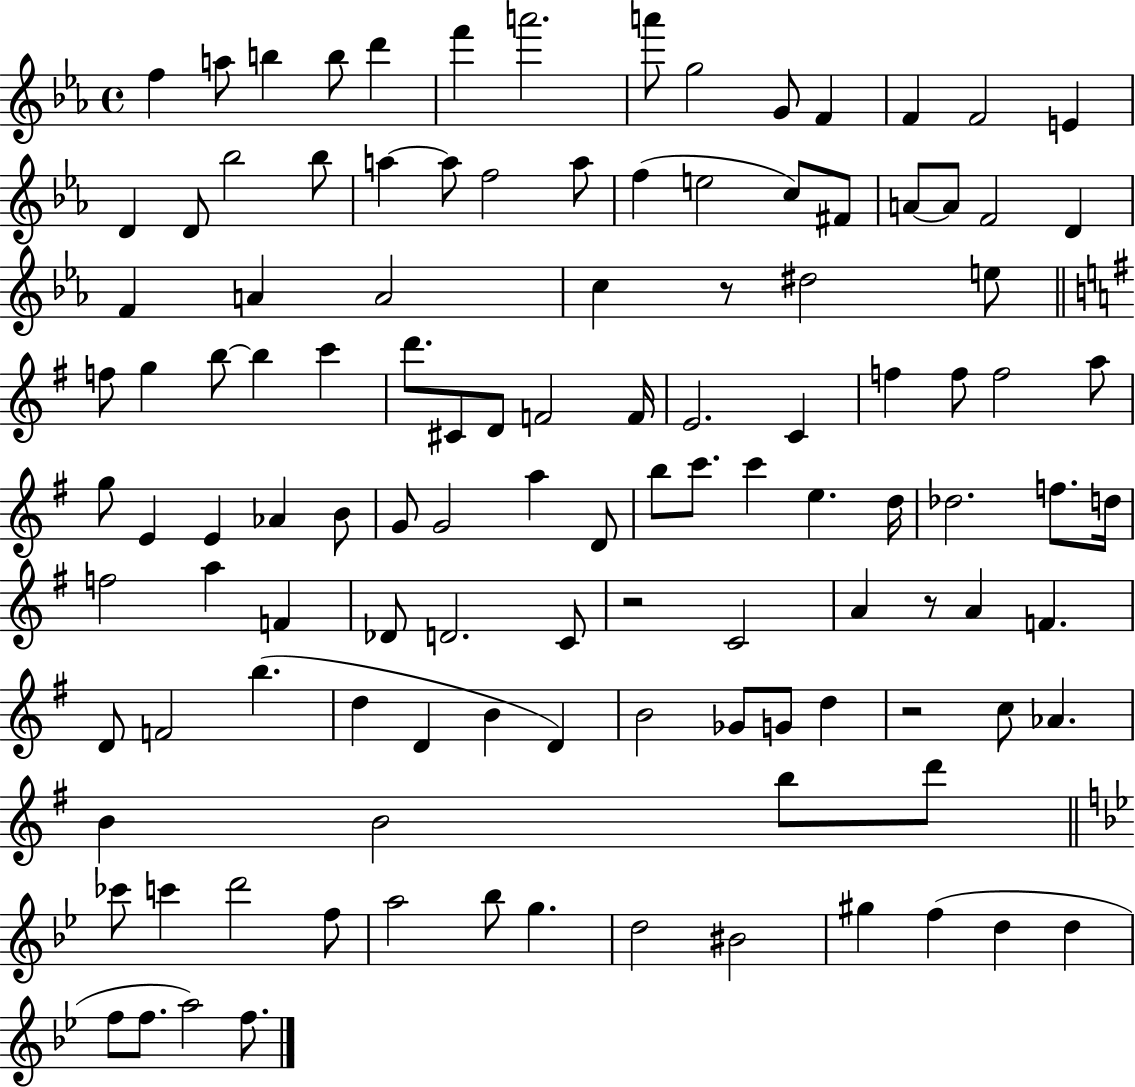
{
  \clef treble
  \time 4/4
  \defaultTimeSignature
  \key ees \major
  f''4 a''8 b''4 b''8 d'''4 | f'''4 a'''2. | a'''8 g''2 g'8 f'4 | f'4 f'2 e'4 | \break d'4 d'8 bes''2 bes''8 | a''4~ a''8 f''2 a''8 | f''4( e''2 c''8) fis'8 | a'8~ a'8 f'2 d'4 | \break f'4 a'4 a'2 | c''4 r8 dis''2 e''8 | \bar "||" \break \key e \minor f''8 g''4 b''8~ b''4 c'''4 | d'''8. cis'8 d'8 f'2 f'16 | e'2. c'4 | f''4 f''8 f''2 a''8 | \break g''8 e'4 e'4 aes'4 b'8 | g'8 g'2 a''4 d'8 | b''8 c'''8. c'''4 e''4. d''16 | des''2. f''8. d''16 | \break f''2 a''4 f'4 | des'8 d'2. c'8 | r2 c'2 | a'4 r8 a'4 f'4. | \break d'8 f'2 b''4.( | d''4 d'4 b'4 d'4) | b'2 ges'8 g'8 d''4 | r2 c''8 aes'4. | \break b'4 b'2 b''8 d'''8 | \bar "||" \break \key bes \major ces'''8 c'''4 d'''2 f''8 | a''2 bes''8 g''4. | d''2 bis'2 | gis''4 f''4( d''4 d''4 | \break f''8 f''8. a''2) f''8. | \bar "|."
}